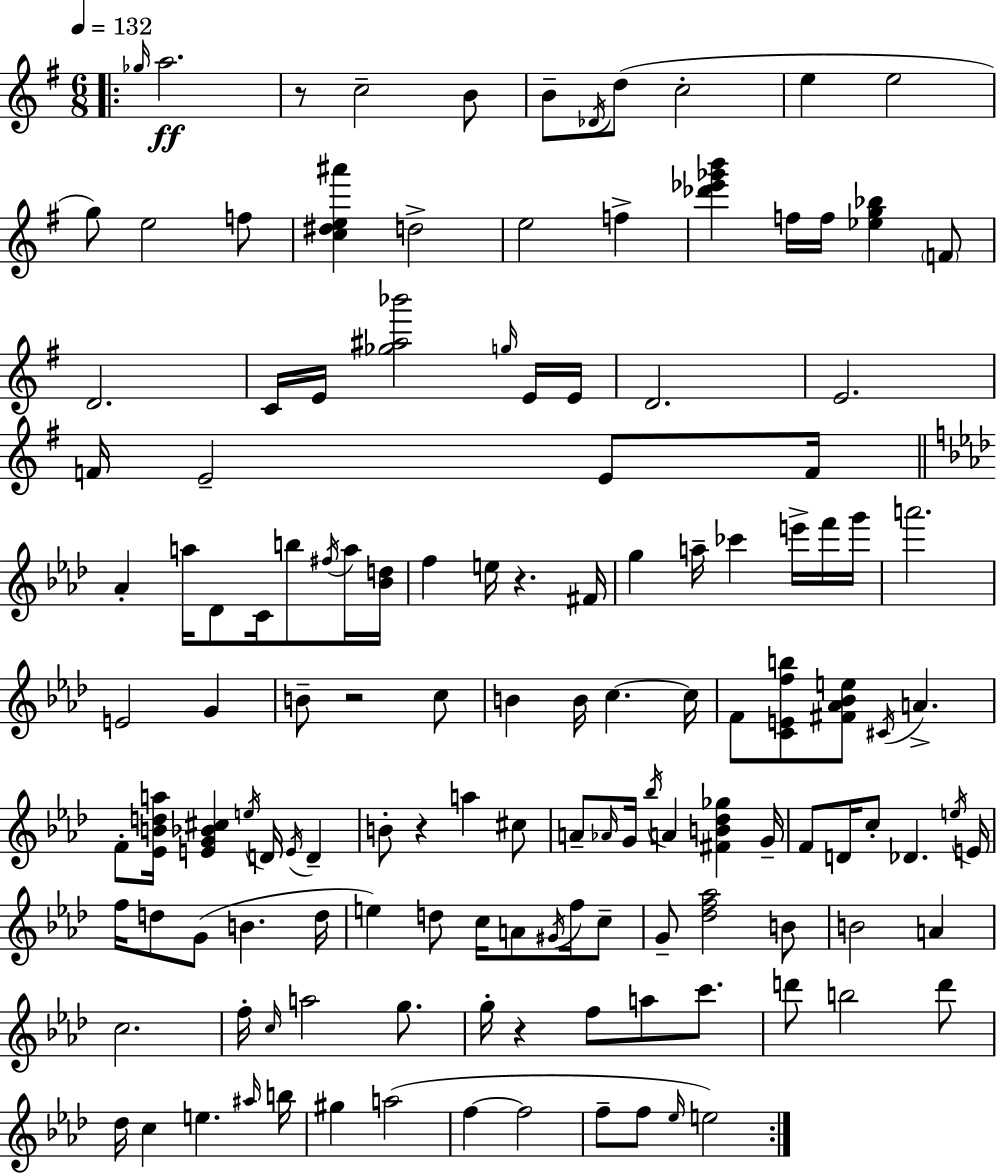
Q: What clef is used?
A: treble